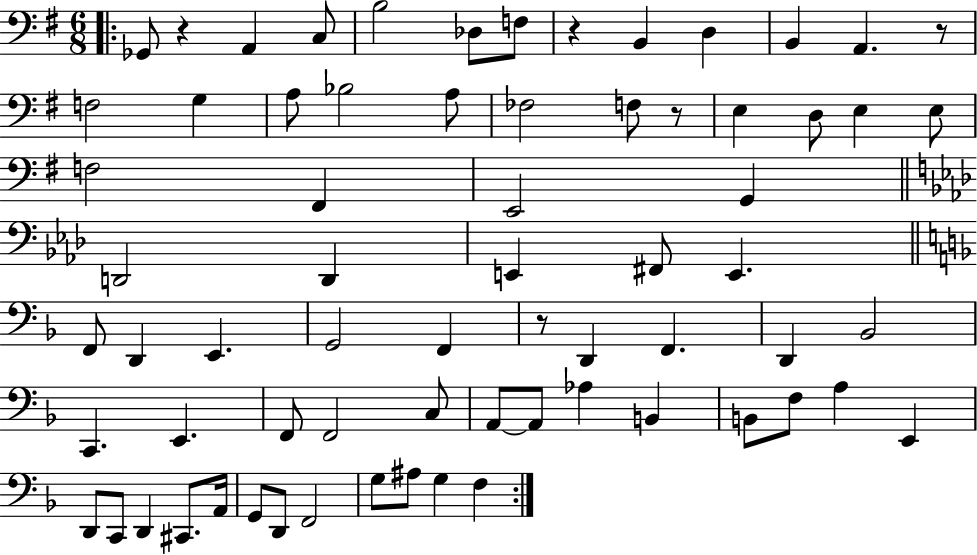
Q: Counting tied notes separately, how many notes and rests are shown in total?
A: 69